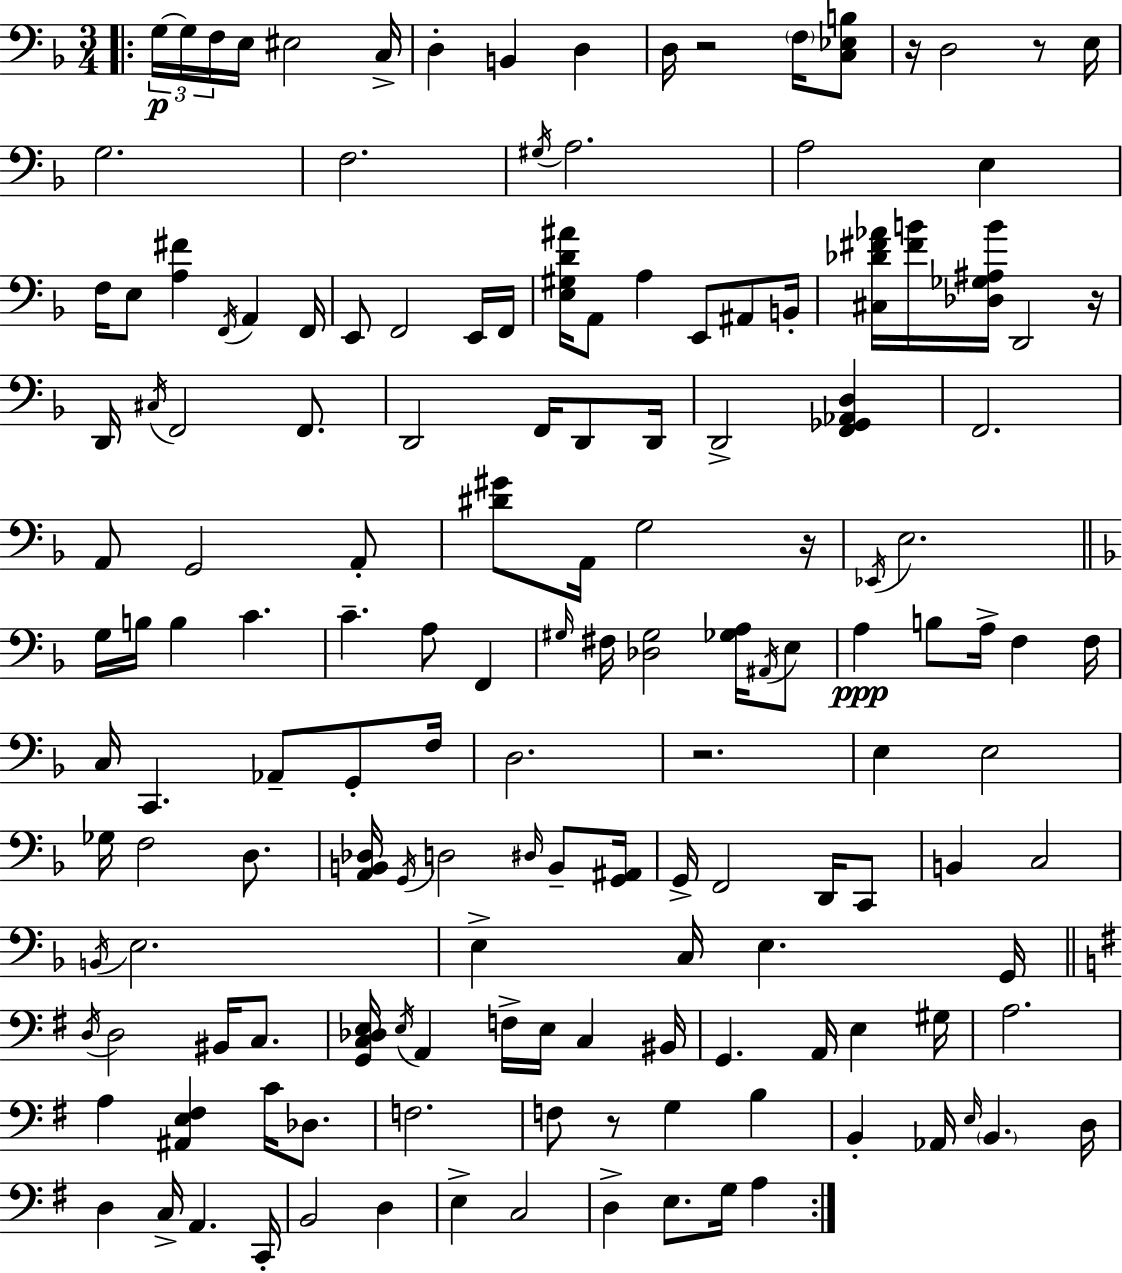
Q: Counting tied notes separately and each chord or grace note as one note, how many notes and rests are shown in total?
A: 154